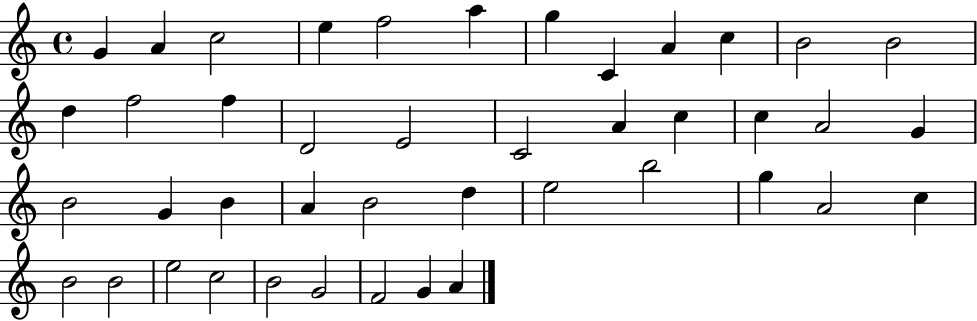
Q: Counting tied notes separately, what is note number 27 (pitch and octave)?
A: A4